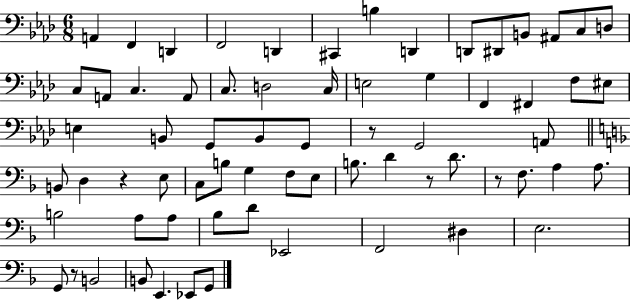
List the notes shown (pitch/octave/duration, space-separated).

A2/q F2/q D2/q F2/h D2/q C#2/q B3/q D2/q D2/e D#2/e B2/e A#2/e C3/e D3/e C3/e A2/e C3/q. A2/e C3/e. D3/h C3/s E3/h G3/q F2/q F#2/q F3/e E#3/e E3/q B2/e G2/e B2/e G2/e R/e G2/h A2/e B2/e D3/q R/q E3/e C3/e B3/e G3/q F3/e E3/e B3/e. D4/q R/e D4/e. R/e F3/e. A3/q A3/e. B3/h A3/e A3/e Bb3/e D4/e Eb2/h F2/h D#3/q E3/h. G2/e R/e B2/h B2/e E2/q. Eb2/e G2/e